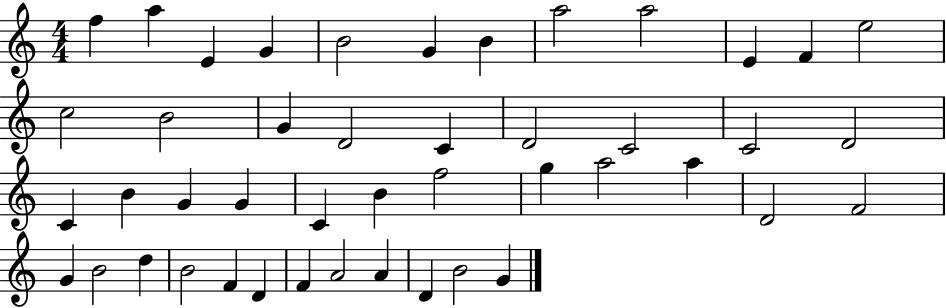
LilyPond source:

{
  \clef treble
  \numericTimeSignature
  \time 4/4
  \key c \major
  f''4 a''4 e'4 g'4 | b'2 g'4 b'4 | a''2 a''2 | e'4 f'4 e''2 | \break c''2 b'2 | g'4 d'2 c'4 | d'2 c'2 | c'2 d'2 | \break c'4 b'4 g'4 g'4 | c'4 b'4 f''2 | g''4 a''2 a''4 | d'2 f'2 | \break g'4 b'2 d''4 | b'2 f'4 d'4 | f'4 a'2 a'4 | d'4 b'2 g'4 | \break \bar "|."
}